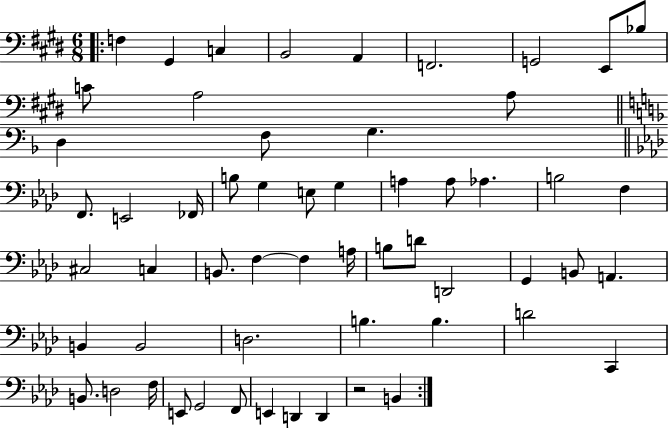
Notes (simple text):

F3/q G#2/q C3/q B2/h A2/q F2/h. G2/h E2/e Bb3/e C4/e A3/h A3/e D3/q F3/e G3/q. F2/e. E2/h Fb2/s B3/e G3/q E3/e G3/q A3/q A3/e Ab3/q. B3/h F3/q C#3/h C3/q B2/e. F3/q F3/q A3/s B3/e D4/e D2/h G2/q B2/e A2/q. B2/q B2/h D3/h. B3/q. B3/q. D4/h C2/q B2/e. D3/h F3/s E2/e G2/h F2/e E2/q D2/q D2/q R/h B2/q